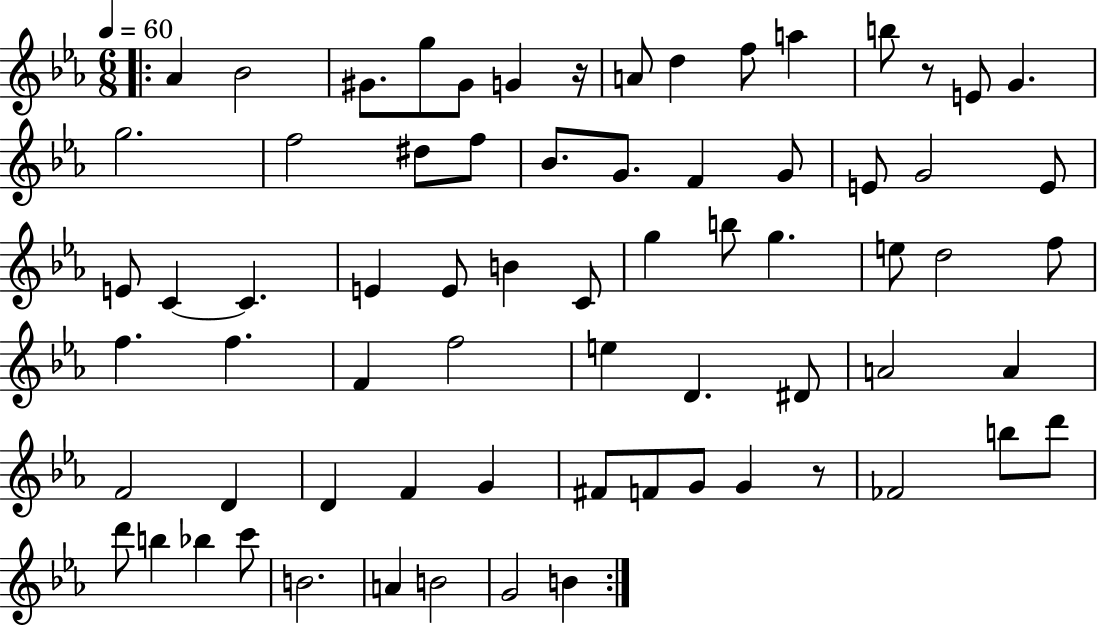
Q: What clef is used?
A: treble